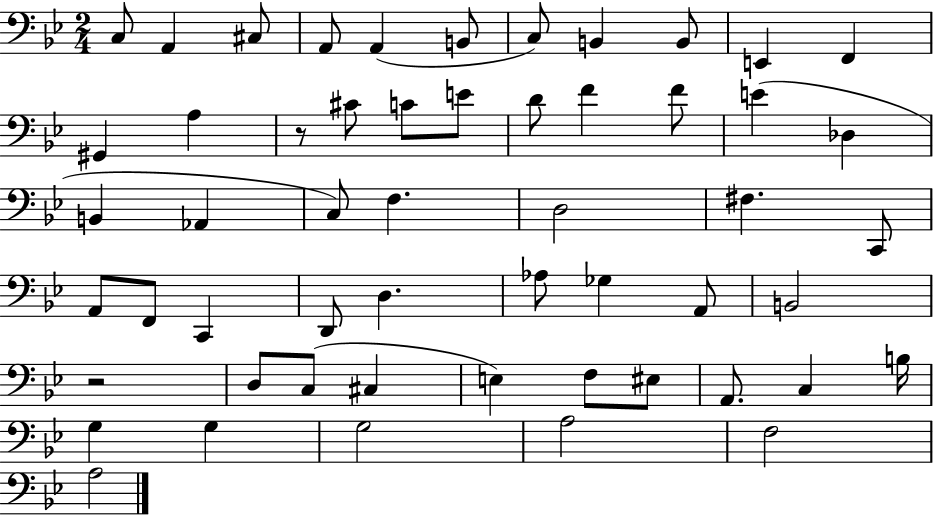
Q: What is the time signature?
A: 2/4